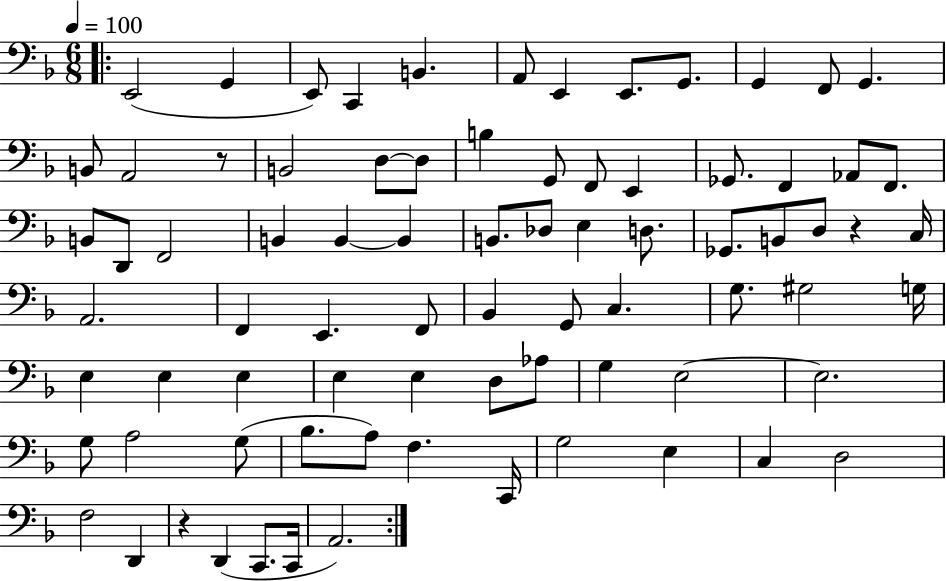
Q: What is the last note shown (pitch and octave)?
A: A2